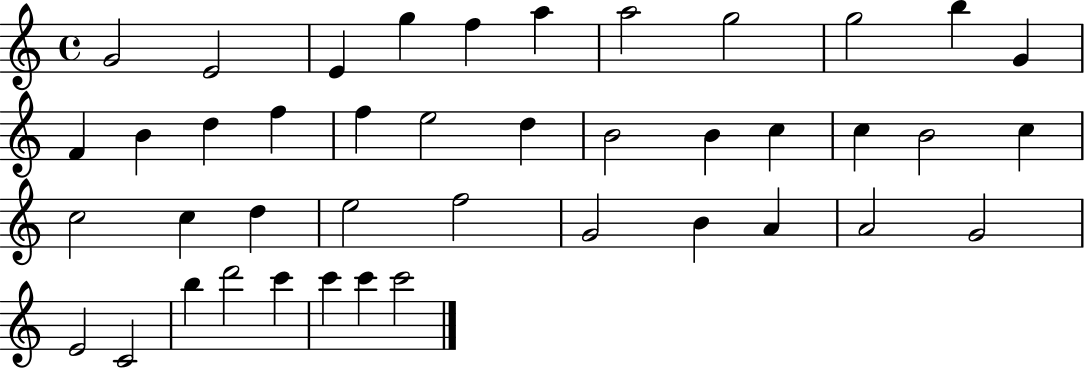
{
  \clef treble
  \time 4/4
  \defaultTimeSignature
  \key c \major
  g'2 e'2 | e'4 g''4 f''4 a''4 | a''2 g''2 | g''2 b''4 g'4 | \break f'4 b'4 d''4 f''4 | f''4 e''2 d''4 | b'2 b'4 c''4 | c''4 b'2 c''4 | \break c''2 c''4 d''4 | e''2 f''2 | g'2 b'4 a'4 | a'2 g'2 | \break e'2 c'2 | b''4 d'''2 c'''4 | c'''4 c'''4 c'''2 | \bar "|."
}